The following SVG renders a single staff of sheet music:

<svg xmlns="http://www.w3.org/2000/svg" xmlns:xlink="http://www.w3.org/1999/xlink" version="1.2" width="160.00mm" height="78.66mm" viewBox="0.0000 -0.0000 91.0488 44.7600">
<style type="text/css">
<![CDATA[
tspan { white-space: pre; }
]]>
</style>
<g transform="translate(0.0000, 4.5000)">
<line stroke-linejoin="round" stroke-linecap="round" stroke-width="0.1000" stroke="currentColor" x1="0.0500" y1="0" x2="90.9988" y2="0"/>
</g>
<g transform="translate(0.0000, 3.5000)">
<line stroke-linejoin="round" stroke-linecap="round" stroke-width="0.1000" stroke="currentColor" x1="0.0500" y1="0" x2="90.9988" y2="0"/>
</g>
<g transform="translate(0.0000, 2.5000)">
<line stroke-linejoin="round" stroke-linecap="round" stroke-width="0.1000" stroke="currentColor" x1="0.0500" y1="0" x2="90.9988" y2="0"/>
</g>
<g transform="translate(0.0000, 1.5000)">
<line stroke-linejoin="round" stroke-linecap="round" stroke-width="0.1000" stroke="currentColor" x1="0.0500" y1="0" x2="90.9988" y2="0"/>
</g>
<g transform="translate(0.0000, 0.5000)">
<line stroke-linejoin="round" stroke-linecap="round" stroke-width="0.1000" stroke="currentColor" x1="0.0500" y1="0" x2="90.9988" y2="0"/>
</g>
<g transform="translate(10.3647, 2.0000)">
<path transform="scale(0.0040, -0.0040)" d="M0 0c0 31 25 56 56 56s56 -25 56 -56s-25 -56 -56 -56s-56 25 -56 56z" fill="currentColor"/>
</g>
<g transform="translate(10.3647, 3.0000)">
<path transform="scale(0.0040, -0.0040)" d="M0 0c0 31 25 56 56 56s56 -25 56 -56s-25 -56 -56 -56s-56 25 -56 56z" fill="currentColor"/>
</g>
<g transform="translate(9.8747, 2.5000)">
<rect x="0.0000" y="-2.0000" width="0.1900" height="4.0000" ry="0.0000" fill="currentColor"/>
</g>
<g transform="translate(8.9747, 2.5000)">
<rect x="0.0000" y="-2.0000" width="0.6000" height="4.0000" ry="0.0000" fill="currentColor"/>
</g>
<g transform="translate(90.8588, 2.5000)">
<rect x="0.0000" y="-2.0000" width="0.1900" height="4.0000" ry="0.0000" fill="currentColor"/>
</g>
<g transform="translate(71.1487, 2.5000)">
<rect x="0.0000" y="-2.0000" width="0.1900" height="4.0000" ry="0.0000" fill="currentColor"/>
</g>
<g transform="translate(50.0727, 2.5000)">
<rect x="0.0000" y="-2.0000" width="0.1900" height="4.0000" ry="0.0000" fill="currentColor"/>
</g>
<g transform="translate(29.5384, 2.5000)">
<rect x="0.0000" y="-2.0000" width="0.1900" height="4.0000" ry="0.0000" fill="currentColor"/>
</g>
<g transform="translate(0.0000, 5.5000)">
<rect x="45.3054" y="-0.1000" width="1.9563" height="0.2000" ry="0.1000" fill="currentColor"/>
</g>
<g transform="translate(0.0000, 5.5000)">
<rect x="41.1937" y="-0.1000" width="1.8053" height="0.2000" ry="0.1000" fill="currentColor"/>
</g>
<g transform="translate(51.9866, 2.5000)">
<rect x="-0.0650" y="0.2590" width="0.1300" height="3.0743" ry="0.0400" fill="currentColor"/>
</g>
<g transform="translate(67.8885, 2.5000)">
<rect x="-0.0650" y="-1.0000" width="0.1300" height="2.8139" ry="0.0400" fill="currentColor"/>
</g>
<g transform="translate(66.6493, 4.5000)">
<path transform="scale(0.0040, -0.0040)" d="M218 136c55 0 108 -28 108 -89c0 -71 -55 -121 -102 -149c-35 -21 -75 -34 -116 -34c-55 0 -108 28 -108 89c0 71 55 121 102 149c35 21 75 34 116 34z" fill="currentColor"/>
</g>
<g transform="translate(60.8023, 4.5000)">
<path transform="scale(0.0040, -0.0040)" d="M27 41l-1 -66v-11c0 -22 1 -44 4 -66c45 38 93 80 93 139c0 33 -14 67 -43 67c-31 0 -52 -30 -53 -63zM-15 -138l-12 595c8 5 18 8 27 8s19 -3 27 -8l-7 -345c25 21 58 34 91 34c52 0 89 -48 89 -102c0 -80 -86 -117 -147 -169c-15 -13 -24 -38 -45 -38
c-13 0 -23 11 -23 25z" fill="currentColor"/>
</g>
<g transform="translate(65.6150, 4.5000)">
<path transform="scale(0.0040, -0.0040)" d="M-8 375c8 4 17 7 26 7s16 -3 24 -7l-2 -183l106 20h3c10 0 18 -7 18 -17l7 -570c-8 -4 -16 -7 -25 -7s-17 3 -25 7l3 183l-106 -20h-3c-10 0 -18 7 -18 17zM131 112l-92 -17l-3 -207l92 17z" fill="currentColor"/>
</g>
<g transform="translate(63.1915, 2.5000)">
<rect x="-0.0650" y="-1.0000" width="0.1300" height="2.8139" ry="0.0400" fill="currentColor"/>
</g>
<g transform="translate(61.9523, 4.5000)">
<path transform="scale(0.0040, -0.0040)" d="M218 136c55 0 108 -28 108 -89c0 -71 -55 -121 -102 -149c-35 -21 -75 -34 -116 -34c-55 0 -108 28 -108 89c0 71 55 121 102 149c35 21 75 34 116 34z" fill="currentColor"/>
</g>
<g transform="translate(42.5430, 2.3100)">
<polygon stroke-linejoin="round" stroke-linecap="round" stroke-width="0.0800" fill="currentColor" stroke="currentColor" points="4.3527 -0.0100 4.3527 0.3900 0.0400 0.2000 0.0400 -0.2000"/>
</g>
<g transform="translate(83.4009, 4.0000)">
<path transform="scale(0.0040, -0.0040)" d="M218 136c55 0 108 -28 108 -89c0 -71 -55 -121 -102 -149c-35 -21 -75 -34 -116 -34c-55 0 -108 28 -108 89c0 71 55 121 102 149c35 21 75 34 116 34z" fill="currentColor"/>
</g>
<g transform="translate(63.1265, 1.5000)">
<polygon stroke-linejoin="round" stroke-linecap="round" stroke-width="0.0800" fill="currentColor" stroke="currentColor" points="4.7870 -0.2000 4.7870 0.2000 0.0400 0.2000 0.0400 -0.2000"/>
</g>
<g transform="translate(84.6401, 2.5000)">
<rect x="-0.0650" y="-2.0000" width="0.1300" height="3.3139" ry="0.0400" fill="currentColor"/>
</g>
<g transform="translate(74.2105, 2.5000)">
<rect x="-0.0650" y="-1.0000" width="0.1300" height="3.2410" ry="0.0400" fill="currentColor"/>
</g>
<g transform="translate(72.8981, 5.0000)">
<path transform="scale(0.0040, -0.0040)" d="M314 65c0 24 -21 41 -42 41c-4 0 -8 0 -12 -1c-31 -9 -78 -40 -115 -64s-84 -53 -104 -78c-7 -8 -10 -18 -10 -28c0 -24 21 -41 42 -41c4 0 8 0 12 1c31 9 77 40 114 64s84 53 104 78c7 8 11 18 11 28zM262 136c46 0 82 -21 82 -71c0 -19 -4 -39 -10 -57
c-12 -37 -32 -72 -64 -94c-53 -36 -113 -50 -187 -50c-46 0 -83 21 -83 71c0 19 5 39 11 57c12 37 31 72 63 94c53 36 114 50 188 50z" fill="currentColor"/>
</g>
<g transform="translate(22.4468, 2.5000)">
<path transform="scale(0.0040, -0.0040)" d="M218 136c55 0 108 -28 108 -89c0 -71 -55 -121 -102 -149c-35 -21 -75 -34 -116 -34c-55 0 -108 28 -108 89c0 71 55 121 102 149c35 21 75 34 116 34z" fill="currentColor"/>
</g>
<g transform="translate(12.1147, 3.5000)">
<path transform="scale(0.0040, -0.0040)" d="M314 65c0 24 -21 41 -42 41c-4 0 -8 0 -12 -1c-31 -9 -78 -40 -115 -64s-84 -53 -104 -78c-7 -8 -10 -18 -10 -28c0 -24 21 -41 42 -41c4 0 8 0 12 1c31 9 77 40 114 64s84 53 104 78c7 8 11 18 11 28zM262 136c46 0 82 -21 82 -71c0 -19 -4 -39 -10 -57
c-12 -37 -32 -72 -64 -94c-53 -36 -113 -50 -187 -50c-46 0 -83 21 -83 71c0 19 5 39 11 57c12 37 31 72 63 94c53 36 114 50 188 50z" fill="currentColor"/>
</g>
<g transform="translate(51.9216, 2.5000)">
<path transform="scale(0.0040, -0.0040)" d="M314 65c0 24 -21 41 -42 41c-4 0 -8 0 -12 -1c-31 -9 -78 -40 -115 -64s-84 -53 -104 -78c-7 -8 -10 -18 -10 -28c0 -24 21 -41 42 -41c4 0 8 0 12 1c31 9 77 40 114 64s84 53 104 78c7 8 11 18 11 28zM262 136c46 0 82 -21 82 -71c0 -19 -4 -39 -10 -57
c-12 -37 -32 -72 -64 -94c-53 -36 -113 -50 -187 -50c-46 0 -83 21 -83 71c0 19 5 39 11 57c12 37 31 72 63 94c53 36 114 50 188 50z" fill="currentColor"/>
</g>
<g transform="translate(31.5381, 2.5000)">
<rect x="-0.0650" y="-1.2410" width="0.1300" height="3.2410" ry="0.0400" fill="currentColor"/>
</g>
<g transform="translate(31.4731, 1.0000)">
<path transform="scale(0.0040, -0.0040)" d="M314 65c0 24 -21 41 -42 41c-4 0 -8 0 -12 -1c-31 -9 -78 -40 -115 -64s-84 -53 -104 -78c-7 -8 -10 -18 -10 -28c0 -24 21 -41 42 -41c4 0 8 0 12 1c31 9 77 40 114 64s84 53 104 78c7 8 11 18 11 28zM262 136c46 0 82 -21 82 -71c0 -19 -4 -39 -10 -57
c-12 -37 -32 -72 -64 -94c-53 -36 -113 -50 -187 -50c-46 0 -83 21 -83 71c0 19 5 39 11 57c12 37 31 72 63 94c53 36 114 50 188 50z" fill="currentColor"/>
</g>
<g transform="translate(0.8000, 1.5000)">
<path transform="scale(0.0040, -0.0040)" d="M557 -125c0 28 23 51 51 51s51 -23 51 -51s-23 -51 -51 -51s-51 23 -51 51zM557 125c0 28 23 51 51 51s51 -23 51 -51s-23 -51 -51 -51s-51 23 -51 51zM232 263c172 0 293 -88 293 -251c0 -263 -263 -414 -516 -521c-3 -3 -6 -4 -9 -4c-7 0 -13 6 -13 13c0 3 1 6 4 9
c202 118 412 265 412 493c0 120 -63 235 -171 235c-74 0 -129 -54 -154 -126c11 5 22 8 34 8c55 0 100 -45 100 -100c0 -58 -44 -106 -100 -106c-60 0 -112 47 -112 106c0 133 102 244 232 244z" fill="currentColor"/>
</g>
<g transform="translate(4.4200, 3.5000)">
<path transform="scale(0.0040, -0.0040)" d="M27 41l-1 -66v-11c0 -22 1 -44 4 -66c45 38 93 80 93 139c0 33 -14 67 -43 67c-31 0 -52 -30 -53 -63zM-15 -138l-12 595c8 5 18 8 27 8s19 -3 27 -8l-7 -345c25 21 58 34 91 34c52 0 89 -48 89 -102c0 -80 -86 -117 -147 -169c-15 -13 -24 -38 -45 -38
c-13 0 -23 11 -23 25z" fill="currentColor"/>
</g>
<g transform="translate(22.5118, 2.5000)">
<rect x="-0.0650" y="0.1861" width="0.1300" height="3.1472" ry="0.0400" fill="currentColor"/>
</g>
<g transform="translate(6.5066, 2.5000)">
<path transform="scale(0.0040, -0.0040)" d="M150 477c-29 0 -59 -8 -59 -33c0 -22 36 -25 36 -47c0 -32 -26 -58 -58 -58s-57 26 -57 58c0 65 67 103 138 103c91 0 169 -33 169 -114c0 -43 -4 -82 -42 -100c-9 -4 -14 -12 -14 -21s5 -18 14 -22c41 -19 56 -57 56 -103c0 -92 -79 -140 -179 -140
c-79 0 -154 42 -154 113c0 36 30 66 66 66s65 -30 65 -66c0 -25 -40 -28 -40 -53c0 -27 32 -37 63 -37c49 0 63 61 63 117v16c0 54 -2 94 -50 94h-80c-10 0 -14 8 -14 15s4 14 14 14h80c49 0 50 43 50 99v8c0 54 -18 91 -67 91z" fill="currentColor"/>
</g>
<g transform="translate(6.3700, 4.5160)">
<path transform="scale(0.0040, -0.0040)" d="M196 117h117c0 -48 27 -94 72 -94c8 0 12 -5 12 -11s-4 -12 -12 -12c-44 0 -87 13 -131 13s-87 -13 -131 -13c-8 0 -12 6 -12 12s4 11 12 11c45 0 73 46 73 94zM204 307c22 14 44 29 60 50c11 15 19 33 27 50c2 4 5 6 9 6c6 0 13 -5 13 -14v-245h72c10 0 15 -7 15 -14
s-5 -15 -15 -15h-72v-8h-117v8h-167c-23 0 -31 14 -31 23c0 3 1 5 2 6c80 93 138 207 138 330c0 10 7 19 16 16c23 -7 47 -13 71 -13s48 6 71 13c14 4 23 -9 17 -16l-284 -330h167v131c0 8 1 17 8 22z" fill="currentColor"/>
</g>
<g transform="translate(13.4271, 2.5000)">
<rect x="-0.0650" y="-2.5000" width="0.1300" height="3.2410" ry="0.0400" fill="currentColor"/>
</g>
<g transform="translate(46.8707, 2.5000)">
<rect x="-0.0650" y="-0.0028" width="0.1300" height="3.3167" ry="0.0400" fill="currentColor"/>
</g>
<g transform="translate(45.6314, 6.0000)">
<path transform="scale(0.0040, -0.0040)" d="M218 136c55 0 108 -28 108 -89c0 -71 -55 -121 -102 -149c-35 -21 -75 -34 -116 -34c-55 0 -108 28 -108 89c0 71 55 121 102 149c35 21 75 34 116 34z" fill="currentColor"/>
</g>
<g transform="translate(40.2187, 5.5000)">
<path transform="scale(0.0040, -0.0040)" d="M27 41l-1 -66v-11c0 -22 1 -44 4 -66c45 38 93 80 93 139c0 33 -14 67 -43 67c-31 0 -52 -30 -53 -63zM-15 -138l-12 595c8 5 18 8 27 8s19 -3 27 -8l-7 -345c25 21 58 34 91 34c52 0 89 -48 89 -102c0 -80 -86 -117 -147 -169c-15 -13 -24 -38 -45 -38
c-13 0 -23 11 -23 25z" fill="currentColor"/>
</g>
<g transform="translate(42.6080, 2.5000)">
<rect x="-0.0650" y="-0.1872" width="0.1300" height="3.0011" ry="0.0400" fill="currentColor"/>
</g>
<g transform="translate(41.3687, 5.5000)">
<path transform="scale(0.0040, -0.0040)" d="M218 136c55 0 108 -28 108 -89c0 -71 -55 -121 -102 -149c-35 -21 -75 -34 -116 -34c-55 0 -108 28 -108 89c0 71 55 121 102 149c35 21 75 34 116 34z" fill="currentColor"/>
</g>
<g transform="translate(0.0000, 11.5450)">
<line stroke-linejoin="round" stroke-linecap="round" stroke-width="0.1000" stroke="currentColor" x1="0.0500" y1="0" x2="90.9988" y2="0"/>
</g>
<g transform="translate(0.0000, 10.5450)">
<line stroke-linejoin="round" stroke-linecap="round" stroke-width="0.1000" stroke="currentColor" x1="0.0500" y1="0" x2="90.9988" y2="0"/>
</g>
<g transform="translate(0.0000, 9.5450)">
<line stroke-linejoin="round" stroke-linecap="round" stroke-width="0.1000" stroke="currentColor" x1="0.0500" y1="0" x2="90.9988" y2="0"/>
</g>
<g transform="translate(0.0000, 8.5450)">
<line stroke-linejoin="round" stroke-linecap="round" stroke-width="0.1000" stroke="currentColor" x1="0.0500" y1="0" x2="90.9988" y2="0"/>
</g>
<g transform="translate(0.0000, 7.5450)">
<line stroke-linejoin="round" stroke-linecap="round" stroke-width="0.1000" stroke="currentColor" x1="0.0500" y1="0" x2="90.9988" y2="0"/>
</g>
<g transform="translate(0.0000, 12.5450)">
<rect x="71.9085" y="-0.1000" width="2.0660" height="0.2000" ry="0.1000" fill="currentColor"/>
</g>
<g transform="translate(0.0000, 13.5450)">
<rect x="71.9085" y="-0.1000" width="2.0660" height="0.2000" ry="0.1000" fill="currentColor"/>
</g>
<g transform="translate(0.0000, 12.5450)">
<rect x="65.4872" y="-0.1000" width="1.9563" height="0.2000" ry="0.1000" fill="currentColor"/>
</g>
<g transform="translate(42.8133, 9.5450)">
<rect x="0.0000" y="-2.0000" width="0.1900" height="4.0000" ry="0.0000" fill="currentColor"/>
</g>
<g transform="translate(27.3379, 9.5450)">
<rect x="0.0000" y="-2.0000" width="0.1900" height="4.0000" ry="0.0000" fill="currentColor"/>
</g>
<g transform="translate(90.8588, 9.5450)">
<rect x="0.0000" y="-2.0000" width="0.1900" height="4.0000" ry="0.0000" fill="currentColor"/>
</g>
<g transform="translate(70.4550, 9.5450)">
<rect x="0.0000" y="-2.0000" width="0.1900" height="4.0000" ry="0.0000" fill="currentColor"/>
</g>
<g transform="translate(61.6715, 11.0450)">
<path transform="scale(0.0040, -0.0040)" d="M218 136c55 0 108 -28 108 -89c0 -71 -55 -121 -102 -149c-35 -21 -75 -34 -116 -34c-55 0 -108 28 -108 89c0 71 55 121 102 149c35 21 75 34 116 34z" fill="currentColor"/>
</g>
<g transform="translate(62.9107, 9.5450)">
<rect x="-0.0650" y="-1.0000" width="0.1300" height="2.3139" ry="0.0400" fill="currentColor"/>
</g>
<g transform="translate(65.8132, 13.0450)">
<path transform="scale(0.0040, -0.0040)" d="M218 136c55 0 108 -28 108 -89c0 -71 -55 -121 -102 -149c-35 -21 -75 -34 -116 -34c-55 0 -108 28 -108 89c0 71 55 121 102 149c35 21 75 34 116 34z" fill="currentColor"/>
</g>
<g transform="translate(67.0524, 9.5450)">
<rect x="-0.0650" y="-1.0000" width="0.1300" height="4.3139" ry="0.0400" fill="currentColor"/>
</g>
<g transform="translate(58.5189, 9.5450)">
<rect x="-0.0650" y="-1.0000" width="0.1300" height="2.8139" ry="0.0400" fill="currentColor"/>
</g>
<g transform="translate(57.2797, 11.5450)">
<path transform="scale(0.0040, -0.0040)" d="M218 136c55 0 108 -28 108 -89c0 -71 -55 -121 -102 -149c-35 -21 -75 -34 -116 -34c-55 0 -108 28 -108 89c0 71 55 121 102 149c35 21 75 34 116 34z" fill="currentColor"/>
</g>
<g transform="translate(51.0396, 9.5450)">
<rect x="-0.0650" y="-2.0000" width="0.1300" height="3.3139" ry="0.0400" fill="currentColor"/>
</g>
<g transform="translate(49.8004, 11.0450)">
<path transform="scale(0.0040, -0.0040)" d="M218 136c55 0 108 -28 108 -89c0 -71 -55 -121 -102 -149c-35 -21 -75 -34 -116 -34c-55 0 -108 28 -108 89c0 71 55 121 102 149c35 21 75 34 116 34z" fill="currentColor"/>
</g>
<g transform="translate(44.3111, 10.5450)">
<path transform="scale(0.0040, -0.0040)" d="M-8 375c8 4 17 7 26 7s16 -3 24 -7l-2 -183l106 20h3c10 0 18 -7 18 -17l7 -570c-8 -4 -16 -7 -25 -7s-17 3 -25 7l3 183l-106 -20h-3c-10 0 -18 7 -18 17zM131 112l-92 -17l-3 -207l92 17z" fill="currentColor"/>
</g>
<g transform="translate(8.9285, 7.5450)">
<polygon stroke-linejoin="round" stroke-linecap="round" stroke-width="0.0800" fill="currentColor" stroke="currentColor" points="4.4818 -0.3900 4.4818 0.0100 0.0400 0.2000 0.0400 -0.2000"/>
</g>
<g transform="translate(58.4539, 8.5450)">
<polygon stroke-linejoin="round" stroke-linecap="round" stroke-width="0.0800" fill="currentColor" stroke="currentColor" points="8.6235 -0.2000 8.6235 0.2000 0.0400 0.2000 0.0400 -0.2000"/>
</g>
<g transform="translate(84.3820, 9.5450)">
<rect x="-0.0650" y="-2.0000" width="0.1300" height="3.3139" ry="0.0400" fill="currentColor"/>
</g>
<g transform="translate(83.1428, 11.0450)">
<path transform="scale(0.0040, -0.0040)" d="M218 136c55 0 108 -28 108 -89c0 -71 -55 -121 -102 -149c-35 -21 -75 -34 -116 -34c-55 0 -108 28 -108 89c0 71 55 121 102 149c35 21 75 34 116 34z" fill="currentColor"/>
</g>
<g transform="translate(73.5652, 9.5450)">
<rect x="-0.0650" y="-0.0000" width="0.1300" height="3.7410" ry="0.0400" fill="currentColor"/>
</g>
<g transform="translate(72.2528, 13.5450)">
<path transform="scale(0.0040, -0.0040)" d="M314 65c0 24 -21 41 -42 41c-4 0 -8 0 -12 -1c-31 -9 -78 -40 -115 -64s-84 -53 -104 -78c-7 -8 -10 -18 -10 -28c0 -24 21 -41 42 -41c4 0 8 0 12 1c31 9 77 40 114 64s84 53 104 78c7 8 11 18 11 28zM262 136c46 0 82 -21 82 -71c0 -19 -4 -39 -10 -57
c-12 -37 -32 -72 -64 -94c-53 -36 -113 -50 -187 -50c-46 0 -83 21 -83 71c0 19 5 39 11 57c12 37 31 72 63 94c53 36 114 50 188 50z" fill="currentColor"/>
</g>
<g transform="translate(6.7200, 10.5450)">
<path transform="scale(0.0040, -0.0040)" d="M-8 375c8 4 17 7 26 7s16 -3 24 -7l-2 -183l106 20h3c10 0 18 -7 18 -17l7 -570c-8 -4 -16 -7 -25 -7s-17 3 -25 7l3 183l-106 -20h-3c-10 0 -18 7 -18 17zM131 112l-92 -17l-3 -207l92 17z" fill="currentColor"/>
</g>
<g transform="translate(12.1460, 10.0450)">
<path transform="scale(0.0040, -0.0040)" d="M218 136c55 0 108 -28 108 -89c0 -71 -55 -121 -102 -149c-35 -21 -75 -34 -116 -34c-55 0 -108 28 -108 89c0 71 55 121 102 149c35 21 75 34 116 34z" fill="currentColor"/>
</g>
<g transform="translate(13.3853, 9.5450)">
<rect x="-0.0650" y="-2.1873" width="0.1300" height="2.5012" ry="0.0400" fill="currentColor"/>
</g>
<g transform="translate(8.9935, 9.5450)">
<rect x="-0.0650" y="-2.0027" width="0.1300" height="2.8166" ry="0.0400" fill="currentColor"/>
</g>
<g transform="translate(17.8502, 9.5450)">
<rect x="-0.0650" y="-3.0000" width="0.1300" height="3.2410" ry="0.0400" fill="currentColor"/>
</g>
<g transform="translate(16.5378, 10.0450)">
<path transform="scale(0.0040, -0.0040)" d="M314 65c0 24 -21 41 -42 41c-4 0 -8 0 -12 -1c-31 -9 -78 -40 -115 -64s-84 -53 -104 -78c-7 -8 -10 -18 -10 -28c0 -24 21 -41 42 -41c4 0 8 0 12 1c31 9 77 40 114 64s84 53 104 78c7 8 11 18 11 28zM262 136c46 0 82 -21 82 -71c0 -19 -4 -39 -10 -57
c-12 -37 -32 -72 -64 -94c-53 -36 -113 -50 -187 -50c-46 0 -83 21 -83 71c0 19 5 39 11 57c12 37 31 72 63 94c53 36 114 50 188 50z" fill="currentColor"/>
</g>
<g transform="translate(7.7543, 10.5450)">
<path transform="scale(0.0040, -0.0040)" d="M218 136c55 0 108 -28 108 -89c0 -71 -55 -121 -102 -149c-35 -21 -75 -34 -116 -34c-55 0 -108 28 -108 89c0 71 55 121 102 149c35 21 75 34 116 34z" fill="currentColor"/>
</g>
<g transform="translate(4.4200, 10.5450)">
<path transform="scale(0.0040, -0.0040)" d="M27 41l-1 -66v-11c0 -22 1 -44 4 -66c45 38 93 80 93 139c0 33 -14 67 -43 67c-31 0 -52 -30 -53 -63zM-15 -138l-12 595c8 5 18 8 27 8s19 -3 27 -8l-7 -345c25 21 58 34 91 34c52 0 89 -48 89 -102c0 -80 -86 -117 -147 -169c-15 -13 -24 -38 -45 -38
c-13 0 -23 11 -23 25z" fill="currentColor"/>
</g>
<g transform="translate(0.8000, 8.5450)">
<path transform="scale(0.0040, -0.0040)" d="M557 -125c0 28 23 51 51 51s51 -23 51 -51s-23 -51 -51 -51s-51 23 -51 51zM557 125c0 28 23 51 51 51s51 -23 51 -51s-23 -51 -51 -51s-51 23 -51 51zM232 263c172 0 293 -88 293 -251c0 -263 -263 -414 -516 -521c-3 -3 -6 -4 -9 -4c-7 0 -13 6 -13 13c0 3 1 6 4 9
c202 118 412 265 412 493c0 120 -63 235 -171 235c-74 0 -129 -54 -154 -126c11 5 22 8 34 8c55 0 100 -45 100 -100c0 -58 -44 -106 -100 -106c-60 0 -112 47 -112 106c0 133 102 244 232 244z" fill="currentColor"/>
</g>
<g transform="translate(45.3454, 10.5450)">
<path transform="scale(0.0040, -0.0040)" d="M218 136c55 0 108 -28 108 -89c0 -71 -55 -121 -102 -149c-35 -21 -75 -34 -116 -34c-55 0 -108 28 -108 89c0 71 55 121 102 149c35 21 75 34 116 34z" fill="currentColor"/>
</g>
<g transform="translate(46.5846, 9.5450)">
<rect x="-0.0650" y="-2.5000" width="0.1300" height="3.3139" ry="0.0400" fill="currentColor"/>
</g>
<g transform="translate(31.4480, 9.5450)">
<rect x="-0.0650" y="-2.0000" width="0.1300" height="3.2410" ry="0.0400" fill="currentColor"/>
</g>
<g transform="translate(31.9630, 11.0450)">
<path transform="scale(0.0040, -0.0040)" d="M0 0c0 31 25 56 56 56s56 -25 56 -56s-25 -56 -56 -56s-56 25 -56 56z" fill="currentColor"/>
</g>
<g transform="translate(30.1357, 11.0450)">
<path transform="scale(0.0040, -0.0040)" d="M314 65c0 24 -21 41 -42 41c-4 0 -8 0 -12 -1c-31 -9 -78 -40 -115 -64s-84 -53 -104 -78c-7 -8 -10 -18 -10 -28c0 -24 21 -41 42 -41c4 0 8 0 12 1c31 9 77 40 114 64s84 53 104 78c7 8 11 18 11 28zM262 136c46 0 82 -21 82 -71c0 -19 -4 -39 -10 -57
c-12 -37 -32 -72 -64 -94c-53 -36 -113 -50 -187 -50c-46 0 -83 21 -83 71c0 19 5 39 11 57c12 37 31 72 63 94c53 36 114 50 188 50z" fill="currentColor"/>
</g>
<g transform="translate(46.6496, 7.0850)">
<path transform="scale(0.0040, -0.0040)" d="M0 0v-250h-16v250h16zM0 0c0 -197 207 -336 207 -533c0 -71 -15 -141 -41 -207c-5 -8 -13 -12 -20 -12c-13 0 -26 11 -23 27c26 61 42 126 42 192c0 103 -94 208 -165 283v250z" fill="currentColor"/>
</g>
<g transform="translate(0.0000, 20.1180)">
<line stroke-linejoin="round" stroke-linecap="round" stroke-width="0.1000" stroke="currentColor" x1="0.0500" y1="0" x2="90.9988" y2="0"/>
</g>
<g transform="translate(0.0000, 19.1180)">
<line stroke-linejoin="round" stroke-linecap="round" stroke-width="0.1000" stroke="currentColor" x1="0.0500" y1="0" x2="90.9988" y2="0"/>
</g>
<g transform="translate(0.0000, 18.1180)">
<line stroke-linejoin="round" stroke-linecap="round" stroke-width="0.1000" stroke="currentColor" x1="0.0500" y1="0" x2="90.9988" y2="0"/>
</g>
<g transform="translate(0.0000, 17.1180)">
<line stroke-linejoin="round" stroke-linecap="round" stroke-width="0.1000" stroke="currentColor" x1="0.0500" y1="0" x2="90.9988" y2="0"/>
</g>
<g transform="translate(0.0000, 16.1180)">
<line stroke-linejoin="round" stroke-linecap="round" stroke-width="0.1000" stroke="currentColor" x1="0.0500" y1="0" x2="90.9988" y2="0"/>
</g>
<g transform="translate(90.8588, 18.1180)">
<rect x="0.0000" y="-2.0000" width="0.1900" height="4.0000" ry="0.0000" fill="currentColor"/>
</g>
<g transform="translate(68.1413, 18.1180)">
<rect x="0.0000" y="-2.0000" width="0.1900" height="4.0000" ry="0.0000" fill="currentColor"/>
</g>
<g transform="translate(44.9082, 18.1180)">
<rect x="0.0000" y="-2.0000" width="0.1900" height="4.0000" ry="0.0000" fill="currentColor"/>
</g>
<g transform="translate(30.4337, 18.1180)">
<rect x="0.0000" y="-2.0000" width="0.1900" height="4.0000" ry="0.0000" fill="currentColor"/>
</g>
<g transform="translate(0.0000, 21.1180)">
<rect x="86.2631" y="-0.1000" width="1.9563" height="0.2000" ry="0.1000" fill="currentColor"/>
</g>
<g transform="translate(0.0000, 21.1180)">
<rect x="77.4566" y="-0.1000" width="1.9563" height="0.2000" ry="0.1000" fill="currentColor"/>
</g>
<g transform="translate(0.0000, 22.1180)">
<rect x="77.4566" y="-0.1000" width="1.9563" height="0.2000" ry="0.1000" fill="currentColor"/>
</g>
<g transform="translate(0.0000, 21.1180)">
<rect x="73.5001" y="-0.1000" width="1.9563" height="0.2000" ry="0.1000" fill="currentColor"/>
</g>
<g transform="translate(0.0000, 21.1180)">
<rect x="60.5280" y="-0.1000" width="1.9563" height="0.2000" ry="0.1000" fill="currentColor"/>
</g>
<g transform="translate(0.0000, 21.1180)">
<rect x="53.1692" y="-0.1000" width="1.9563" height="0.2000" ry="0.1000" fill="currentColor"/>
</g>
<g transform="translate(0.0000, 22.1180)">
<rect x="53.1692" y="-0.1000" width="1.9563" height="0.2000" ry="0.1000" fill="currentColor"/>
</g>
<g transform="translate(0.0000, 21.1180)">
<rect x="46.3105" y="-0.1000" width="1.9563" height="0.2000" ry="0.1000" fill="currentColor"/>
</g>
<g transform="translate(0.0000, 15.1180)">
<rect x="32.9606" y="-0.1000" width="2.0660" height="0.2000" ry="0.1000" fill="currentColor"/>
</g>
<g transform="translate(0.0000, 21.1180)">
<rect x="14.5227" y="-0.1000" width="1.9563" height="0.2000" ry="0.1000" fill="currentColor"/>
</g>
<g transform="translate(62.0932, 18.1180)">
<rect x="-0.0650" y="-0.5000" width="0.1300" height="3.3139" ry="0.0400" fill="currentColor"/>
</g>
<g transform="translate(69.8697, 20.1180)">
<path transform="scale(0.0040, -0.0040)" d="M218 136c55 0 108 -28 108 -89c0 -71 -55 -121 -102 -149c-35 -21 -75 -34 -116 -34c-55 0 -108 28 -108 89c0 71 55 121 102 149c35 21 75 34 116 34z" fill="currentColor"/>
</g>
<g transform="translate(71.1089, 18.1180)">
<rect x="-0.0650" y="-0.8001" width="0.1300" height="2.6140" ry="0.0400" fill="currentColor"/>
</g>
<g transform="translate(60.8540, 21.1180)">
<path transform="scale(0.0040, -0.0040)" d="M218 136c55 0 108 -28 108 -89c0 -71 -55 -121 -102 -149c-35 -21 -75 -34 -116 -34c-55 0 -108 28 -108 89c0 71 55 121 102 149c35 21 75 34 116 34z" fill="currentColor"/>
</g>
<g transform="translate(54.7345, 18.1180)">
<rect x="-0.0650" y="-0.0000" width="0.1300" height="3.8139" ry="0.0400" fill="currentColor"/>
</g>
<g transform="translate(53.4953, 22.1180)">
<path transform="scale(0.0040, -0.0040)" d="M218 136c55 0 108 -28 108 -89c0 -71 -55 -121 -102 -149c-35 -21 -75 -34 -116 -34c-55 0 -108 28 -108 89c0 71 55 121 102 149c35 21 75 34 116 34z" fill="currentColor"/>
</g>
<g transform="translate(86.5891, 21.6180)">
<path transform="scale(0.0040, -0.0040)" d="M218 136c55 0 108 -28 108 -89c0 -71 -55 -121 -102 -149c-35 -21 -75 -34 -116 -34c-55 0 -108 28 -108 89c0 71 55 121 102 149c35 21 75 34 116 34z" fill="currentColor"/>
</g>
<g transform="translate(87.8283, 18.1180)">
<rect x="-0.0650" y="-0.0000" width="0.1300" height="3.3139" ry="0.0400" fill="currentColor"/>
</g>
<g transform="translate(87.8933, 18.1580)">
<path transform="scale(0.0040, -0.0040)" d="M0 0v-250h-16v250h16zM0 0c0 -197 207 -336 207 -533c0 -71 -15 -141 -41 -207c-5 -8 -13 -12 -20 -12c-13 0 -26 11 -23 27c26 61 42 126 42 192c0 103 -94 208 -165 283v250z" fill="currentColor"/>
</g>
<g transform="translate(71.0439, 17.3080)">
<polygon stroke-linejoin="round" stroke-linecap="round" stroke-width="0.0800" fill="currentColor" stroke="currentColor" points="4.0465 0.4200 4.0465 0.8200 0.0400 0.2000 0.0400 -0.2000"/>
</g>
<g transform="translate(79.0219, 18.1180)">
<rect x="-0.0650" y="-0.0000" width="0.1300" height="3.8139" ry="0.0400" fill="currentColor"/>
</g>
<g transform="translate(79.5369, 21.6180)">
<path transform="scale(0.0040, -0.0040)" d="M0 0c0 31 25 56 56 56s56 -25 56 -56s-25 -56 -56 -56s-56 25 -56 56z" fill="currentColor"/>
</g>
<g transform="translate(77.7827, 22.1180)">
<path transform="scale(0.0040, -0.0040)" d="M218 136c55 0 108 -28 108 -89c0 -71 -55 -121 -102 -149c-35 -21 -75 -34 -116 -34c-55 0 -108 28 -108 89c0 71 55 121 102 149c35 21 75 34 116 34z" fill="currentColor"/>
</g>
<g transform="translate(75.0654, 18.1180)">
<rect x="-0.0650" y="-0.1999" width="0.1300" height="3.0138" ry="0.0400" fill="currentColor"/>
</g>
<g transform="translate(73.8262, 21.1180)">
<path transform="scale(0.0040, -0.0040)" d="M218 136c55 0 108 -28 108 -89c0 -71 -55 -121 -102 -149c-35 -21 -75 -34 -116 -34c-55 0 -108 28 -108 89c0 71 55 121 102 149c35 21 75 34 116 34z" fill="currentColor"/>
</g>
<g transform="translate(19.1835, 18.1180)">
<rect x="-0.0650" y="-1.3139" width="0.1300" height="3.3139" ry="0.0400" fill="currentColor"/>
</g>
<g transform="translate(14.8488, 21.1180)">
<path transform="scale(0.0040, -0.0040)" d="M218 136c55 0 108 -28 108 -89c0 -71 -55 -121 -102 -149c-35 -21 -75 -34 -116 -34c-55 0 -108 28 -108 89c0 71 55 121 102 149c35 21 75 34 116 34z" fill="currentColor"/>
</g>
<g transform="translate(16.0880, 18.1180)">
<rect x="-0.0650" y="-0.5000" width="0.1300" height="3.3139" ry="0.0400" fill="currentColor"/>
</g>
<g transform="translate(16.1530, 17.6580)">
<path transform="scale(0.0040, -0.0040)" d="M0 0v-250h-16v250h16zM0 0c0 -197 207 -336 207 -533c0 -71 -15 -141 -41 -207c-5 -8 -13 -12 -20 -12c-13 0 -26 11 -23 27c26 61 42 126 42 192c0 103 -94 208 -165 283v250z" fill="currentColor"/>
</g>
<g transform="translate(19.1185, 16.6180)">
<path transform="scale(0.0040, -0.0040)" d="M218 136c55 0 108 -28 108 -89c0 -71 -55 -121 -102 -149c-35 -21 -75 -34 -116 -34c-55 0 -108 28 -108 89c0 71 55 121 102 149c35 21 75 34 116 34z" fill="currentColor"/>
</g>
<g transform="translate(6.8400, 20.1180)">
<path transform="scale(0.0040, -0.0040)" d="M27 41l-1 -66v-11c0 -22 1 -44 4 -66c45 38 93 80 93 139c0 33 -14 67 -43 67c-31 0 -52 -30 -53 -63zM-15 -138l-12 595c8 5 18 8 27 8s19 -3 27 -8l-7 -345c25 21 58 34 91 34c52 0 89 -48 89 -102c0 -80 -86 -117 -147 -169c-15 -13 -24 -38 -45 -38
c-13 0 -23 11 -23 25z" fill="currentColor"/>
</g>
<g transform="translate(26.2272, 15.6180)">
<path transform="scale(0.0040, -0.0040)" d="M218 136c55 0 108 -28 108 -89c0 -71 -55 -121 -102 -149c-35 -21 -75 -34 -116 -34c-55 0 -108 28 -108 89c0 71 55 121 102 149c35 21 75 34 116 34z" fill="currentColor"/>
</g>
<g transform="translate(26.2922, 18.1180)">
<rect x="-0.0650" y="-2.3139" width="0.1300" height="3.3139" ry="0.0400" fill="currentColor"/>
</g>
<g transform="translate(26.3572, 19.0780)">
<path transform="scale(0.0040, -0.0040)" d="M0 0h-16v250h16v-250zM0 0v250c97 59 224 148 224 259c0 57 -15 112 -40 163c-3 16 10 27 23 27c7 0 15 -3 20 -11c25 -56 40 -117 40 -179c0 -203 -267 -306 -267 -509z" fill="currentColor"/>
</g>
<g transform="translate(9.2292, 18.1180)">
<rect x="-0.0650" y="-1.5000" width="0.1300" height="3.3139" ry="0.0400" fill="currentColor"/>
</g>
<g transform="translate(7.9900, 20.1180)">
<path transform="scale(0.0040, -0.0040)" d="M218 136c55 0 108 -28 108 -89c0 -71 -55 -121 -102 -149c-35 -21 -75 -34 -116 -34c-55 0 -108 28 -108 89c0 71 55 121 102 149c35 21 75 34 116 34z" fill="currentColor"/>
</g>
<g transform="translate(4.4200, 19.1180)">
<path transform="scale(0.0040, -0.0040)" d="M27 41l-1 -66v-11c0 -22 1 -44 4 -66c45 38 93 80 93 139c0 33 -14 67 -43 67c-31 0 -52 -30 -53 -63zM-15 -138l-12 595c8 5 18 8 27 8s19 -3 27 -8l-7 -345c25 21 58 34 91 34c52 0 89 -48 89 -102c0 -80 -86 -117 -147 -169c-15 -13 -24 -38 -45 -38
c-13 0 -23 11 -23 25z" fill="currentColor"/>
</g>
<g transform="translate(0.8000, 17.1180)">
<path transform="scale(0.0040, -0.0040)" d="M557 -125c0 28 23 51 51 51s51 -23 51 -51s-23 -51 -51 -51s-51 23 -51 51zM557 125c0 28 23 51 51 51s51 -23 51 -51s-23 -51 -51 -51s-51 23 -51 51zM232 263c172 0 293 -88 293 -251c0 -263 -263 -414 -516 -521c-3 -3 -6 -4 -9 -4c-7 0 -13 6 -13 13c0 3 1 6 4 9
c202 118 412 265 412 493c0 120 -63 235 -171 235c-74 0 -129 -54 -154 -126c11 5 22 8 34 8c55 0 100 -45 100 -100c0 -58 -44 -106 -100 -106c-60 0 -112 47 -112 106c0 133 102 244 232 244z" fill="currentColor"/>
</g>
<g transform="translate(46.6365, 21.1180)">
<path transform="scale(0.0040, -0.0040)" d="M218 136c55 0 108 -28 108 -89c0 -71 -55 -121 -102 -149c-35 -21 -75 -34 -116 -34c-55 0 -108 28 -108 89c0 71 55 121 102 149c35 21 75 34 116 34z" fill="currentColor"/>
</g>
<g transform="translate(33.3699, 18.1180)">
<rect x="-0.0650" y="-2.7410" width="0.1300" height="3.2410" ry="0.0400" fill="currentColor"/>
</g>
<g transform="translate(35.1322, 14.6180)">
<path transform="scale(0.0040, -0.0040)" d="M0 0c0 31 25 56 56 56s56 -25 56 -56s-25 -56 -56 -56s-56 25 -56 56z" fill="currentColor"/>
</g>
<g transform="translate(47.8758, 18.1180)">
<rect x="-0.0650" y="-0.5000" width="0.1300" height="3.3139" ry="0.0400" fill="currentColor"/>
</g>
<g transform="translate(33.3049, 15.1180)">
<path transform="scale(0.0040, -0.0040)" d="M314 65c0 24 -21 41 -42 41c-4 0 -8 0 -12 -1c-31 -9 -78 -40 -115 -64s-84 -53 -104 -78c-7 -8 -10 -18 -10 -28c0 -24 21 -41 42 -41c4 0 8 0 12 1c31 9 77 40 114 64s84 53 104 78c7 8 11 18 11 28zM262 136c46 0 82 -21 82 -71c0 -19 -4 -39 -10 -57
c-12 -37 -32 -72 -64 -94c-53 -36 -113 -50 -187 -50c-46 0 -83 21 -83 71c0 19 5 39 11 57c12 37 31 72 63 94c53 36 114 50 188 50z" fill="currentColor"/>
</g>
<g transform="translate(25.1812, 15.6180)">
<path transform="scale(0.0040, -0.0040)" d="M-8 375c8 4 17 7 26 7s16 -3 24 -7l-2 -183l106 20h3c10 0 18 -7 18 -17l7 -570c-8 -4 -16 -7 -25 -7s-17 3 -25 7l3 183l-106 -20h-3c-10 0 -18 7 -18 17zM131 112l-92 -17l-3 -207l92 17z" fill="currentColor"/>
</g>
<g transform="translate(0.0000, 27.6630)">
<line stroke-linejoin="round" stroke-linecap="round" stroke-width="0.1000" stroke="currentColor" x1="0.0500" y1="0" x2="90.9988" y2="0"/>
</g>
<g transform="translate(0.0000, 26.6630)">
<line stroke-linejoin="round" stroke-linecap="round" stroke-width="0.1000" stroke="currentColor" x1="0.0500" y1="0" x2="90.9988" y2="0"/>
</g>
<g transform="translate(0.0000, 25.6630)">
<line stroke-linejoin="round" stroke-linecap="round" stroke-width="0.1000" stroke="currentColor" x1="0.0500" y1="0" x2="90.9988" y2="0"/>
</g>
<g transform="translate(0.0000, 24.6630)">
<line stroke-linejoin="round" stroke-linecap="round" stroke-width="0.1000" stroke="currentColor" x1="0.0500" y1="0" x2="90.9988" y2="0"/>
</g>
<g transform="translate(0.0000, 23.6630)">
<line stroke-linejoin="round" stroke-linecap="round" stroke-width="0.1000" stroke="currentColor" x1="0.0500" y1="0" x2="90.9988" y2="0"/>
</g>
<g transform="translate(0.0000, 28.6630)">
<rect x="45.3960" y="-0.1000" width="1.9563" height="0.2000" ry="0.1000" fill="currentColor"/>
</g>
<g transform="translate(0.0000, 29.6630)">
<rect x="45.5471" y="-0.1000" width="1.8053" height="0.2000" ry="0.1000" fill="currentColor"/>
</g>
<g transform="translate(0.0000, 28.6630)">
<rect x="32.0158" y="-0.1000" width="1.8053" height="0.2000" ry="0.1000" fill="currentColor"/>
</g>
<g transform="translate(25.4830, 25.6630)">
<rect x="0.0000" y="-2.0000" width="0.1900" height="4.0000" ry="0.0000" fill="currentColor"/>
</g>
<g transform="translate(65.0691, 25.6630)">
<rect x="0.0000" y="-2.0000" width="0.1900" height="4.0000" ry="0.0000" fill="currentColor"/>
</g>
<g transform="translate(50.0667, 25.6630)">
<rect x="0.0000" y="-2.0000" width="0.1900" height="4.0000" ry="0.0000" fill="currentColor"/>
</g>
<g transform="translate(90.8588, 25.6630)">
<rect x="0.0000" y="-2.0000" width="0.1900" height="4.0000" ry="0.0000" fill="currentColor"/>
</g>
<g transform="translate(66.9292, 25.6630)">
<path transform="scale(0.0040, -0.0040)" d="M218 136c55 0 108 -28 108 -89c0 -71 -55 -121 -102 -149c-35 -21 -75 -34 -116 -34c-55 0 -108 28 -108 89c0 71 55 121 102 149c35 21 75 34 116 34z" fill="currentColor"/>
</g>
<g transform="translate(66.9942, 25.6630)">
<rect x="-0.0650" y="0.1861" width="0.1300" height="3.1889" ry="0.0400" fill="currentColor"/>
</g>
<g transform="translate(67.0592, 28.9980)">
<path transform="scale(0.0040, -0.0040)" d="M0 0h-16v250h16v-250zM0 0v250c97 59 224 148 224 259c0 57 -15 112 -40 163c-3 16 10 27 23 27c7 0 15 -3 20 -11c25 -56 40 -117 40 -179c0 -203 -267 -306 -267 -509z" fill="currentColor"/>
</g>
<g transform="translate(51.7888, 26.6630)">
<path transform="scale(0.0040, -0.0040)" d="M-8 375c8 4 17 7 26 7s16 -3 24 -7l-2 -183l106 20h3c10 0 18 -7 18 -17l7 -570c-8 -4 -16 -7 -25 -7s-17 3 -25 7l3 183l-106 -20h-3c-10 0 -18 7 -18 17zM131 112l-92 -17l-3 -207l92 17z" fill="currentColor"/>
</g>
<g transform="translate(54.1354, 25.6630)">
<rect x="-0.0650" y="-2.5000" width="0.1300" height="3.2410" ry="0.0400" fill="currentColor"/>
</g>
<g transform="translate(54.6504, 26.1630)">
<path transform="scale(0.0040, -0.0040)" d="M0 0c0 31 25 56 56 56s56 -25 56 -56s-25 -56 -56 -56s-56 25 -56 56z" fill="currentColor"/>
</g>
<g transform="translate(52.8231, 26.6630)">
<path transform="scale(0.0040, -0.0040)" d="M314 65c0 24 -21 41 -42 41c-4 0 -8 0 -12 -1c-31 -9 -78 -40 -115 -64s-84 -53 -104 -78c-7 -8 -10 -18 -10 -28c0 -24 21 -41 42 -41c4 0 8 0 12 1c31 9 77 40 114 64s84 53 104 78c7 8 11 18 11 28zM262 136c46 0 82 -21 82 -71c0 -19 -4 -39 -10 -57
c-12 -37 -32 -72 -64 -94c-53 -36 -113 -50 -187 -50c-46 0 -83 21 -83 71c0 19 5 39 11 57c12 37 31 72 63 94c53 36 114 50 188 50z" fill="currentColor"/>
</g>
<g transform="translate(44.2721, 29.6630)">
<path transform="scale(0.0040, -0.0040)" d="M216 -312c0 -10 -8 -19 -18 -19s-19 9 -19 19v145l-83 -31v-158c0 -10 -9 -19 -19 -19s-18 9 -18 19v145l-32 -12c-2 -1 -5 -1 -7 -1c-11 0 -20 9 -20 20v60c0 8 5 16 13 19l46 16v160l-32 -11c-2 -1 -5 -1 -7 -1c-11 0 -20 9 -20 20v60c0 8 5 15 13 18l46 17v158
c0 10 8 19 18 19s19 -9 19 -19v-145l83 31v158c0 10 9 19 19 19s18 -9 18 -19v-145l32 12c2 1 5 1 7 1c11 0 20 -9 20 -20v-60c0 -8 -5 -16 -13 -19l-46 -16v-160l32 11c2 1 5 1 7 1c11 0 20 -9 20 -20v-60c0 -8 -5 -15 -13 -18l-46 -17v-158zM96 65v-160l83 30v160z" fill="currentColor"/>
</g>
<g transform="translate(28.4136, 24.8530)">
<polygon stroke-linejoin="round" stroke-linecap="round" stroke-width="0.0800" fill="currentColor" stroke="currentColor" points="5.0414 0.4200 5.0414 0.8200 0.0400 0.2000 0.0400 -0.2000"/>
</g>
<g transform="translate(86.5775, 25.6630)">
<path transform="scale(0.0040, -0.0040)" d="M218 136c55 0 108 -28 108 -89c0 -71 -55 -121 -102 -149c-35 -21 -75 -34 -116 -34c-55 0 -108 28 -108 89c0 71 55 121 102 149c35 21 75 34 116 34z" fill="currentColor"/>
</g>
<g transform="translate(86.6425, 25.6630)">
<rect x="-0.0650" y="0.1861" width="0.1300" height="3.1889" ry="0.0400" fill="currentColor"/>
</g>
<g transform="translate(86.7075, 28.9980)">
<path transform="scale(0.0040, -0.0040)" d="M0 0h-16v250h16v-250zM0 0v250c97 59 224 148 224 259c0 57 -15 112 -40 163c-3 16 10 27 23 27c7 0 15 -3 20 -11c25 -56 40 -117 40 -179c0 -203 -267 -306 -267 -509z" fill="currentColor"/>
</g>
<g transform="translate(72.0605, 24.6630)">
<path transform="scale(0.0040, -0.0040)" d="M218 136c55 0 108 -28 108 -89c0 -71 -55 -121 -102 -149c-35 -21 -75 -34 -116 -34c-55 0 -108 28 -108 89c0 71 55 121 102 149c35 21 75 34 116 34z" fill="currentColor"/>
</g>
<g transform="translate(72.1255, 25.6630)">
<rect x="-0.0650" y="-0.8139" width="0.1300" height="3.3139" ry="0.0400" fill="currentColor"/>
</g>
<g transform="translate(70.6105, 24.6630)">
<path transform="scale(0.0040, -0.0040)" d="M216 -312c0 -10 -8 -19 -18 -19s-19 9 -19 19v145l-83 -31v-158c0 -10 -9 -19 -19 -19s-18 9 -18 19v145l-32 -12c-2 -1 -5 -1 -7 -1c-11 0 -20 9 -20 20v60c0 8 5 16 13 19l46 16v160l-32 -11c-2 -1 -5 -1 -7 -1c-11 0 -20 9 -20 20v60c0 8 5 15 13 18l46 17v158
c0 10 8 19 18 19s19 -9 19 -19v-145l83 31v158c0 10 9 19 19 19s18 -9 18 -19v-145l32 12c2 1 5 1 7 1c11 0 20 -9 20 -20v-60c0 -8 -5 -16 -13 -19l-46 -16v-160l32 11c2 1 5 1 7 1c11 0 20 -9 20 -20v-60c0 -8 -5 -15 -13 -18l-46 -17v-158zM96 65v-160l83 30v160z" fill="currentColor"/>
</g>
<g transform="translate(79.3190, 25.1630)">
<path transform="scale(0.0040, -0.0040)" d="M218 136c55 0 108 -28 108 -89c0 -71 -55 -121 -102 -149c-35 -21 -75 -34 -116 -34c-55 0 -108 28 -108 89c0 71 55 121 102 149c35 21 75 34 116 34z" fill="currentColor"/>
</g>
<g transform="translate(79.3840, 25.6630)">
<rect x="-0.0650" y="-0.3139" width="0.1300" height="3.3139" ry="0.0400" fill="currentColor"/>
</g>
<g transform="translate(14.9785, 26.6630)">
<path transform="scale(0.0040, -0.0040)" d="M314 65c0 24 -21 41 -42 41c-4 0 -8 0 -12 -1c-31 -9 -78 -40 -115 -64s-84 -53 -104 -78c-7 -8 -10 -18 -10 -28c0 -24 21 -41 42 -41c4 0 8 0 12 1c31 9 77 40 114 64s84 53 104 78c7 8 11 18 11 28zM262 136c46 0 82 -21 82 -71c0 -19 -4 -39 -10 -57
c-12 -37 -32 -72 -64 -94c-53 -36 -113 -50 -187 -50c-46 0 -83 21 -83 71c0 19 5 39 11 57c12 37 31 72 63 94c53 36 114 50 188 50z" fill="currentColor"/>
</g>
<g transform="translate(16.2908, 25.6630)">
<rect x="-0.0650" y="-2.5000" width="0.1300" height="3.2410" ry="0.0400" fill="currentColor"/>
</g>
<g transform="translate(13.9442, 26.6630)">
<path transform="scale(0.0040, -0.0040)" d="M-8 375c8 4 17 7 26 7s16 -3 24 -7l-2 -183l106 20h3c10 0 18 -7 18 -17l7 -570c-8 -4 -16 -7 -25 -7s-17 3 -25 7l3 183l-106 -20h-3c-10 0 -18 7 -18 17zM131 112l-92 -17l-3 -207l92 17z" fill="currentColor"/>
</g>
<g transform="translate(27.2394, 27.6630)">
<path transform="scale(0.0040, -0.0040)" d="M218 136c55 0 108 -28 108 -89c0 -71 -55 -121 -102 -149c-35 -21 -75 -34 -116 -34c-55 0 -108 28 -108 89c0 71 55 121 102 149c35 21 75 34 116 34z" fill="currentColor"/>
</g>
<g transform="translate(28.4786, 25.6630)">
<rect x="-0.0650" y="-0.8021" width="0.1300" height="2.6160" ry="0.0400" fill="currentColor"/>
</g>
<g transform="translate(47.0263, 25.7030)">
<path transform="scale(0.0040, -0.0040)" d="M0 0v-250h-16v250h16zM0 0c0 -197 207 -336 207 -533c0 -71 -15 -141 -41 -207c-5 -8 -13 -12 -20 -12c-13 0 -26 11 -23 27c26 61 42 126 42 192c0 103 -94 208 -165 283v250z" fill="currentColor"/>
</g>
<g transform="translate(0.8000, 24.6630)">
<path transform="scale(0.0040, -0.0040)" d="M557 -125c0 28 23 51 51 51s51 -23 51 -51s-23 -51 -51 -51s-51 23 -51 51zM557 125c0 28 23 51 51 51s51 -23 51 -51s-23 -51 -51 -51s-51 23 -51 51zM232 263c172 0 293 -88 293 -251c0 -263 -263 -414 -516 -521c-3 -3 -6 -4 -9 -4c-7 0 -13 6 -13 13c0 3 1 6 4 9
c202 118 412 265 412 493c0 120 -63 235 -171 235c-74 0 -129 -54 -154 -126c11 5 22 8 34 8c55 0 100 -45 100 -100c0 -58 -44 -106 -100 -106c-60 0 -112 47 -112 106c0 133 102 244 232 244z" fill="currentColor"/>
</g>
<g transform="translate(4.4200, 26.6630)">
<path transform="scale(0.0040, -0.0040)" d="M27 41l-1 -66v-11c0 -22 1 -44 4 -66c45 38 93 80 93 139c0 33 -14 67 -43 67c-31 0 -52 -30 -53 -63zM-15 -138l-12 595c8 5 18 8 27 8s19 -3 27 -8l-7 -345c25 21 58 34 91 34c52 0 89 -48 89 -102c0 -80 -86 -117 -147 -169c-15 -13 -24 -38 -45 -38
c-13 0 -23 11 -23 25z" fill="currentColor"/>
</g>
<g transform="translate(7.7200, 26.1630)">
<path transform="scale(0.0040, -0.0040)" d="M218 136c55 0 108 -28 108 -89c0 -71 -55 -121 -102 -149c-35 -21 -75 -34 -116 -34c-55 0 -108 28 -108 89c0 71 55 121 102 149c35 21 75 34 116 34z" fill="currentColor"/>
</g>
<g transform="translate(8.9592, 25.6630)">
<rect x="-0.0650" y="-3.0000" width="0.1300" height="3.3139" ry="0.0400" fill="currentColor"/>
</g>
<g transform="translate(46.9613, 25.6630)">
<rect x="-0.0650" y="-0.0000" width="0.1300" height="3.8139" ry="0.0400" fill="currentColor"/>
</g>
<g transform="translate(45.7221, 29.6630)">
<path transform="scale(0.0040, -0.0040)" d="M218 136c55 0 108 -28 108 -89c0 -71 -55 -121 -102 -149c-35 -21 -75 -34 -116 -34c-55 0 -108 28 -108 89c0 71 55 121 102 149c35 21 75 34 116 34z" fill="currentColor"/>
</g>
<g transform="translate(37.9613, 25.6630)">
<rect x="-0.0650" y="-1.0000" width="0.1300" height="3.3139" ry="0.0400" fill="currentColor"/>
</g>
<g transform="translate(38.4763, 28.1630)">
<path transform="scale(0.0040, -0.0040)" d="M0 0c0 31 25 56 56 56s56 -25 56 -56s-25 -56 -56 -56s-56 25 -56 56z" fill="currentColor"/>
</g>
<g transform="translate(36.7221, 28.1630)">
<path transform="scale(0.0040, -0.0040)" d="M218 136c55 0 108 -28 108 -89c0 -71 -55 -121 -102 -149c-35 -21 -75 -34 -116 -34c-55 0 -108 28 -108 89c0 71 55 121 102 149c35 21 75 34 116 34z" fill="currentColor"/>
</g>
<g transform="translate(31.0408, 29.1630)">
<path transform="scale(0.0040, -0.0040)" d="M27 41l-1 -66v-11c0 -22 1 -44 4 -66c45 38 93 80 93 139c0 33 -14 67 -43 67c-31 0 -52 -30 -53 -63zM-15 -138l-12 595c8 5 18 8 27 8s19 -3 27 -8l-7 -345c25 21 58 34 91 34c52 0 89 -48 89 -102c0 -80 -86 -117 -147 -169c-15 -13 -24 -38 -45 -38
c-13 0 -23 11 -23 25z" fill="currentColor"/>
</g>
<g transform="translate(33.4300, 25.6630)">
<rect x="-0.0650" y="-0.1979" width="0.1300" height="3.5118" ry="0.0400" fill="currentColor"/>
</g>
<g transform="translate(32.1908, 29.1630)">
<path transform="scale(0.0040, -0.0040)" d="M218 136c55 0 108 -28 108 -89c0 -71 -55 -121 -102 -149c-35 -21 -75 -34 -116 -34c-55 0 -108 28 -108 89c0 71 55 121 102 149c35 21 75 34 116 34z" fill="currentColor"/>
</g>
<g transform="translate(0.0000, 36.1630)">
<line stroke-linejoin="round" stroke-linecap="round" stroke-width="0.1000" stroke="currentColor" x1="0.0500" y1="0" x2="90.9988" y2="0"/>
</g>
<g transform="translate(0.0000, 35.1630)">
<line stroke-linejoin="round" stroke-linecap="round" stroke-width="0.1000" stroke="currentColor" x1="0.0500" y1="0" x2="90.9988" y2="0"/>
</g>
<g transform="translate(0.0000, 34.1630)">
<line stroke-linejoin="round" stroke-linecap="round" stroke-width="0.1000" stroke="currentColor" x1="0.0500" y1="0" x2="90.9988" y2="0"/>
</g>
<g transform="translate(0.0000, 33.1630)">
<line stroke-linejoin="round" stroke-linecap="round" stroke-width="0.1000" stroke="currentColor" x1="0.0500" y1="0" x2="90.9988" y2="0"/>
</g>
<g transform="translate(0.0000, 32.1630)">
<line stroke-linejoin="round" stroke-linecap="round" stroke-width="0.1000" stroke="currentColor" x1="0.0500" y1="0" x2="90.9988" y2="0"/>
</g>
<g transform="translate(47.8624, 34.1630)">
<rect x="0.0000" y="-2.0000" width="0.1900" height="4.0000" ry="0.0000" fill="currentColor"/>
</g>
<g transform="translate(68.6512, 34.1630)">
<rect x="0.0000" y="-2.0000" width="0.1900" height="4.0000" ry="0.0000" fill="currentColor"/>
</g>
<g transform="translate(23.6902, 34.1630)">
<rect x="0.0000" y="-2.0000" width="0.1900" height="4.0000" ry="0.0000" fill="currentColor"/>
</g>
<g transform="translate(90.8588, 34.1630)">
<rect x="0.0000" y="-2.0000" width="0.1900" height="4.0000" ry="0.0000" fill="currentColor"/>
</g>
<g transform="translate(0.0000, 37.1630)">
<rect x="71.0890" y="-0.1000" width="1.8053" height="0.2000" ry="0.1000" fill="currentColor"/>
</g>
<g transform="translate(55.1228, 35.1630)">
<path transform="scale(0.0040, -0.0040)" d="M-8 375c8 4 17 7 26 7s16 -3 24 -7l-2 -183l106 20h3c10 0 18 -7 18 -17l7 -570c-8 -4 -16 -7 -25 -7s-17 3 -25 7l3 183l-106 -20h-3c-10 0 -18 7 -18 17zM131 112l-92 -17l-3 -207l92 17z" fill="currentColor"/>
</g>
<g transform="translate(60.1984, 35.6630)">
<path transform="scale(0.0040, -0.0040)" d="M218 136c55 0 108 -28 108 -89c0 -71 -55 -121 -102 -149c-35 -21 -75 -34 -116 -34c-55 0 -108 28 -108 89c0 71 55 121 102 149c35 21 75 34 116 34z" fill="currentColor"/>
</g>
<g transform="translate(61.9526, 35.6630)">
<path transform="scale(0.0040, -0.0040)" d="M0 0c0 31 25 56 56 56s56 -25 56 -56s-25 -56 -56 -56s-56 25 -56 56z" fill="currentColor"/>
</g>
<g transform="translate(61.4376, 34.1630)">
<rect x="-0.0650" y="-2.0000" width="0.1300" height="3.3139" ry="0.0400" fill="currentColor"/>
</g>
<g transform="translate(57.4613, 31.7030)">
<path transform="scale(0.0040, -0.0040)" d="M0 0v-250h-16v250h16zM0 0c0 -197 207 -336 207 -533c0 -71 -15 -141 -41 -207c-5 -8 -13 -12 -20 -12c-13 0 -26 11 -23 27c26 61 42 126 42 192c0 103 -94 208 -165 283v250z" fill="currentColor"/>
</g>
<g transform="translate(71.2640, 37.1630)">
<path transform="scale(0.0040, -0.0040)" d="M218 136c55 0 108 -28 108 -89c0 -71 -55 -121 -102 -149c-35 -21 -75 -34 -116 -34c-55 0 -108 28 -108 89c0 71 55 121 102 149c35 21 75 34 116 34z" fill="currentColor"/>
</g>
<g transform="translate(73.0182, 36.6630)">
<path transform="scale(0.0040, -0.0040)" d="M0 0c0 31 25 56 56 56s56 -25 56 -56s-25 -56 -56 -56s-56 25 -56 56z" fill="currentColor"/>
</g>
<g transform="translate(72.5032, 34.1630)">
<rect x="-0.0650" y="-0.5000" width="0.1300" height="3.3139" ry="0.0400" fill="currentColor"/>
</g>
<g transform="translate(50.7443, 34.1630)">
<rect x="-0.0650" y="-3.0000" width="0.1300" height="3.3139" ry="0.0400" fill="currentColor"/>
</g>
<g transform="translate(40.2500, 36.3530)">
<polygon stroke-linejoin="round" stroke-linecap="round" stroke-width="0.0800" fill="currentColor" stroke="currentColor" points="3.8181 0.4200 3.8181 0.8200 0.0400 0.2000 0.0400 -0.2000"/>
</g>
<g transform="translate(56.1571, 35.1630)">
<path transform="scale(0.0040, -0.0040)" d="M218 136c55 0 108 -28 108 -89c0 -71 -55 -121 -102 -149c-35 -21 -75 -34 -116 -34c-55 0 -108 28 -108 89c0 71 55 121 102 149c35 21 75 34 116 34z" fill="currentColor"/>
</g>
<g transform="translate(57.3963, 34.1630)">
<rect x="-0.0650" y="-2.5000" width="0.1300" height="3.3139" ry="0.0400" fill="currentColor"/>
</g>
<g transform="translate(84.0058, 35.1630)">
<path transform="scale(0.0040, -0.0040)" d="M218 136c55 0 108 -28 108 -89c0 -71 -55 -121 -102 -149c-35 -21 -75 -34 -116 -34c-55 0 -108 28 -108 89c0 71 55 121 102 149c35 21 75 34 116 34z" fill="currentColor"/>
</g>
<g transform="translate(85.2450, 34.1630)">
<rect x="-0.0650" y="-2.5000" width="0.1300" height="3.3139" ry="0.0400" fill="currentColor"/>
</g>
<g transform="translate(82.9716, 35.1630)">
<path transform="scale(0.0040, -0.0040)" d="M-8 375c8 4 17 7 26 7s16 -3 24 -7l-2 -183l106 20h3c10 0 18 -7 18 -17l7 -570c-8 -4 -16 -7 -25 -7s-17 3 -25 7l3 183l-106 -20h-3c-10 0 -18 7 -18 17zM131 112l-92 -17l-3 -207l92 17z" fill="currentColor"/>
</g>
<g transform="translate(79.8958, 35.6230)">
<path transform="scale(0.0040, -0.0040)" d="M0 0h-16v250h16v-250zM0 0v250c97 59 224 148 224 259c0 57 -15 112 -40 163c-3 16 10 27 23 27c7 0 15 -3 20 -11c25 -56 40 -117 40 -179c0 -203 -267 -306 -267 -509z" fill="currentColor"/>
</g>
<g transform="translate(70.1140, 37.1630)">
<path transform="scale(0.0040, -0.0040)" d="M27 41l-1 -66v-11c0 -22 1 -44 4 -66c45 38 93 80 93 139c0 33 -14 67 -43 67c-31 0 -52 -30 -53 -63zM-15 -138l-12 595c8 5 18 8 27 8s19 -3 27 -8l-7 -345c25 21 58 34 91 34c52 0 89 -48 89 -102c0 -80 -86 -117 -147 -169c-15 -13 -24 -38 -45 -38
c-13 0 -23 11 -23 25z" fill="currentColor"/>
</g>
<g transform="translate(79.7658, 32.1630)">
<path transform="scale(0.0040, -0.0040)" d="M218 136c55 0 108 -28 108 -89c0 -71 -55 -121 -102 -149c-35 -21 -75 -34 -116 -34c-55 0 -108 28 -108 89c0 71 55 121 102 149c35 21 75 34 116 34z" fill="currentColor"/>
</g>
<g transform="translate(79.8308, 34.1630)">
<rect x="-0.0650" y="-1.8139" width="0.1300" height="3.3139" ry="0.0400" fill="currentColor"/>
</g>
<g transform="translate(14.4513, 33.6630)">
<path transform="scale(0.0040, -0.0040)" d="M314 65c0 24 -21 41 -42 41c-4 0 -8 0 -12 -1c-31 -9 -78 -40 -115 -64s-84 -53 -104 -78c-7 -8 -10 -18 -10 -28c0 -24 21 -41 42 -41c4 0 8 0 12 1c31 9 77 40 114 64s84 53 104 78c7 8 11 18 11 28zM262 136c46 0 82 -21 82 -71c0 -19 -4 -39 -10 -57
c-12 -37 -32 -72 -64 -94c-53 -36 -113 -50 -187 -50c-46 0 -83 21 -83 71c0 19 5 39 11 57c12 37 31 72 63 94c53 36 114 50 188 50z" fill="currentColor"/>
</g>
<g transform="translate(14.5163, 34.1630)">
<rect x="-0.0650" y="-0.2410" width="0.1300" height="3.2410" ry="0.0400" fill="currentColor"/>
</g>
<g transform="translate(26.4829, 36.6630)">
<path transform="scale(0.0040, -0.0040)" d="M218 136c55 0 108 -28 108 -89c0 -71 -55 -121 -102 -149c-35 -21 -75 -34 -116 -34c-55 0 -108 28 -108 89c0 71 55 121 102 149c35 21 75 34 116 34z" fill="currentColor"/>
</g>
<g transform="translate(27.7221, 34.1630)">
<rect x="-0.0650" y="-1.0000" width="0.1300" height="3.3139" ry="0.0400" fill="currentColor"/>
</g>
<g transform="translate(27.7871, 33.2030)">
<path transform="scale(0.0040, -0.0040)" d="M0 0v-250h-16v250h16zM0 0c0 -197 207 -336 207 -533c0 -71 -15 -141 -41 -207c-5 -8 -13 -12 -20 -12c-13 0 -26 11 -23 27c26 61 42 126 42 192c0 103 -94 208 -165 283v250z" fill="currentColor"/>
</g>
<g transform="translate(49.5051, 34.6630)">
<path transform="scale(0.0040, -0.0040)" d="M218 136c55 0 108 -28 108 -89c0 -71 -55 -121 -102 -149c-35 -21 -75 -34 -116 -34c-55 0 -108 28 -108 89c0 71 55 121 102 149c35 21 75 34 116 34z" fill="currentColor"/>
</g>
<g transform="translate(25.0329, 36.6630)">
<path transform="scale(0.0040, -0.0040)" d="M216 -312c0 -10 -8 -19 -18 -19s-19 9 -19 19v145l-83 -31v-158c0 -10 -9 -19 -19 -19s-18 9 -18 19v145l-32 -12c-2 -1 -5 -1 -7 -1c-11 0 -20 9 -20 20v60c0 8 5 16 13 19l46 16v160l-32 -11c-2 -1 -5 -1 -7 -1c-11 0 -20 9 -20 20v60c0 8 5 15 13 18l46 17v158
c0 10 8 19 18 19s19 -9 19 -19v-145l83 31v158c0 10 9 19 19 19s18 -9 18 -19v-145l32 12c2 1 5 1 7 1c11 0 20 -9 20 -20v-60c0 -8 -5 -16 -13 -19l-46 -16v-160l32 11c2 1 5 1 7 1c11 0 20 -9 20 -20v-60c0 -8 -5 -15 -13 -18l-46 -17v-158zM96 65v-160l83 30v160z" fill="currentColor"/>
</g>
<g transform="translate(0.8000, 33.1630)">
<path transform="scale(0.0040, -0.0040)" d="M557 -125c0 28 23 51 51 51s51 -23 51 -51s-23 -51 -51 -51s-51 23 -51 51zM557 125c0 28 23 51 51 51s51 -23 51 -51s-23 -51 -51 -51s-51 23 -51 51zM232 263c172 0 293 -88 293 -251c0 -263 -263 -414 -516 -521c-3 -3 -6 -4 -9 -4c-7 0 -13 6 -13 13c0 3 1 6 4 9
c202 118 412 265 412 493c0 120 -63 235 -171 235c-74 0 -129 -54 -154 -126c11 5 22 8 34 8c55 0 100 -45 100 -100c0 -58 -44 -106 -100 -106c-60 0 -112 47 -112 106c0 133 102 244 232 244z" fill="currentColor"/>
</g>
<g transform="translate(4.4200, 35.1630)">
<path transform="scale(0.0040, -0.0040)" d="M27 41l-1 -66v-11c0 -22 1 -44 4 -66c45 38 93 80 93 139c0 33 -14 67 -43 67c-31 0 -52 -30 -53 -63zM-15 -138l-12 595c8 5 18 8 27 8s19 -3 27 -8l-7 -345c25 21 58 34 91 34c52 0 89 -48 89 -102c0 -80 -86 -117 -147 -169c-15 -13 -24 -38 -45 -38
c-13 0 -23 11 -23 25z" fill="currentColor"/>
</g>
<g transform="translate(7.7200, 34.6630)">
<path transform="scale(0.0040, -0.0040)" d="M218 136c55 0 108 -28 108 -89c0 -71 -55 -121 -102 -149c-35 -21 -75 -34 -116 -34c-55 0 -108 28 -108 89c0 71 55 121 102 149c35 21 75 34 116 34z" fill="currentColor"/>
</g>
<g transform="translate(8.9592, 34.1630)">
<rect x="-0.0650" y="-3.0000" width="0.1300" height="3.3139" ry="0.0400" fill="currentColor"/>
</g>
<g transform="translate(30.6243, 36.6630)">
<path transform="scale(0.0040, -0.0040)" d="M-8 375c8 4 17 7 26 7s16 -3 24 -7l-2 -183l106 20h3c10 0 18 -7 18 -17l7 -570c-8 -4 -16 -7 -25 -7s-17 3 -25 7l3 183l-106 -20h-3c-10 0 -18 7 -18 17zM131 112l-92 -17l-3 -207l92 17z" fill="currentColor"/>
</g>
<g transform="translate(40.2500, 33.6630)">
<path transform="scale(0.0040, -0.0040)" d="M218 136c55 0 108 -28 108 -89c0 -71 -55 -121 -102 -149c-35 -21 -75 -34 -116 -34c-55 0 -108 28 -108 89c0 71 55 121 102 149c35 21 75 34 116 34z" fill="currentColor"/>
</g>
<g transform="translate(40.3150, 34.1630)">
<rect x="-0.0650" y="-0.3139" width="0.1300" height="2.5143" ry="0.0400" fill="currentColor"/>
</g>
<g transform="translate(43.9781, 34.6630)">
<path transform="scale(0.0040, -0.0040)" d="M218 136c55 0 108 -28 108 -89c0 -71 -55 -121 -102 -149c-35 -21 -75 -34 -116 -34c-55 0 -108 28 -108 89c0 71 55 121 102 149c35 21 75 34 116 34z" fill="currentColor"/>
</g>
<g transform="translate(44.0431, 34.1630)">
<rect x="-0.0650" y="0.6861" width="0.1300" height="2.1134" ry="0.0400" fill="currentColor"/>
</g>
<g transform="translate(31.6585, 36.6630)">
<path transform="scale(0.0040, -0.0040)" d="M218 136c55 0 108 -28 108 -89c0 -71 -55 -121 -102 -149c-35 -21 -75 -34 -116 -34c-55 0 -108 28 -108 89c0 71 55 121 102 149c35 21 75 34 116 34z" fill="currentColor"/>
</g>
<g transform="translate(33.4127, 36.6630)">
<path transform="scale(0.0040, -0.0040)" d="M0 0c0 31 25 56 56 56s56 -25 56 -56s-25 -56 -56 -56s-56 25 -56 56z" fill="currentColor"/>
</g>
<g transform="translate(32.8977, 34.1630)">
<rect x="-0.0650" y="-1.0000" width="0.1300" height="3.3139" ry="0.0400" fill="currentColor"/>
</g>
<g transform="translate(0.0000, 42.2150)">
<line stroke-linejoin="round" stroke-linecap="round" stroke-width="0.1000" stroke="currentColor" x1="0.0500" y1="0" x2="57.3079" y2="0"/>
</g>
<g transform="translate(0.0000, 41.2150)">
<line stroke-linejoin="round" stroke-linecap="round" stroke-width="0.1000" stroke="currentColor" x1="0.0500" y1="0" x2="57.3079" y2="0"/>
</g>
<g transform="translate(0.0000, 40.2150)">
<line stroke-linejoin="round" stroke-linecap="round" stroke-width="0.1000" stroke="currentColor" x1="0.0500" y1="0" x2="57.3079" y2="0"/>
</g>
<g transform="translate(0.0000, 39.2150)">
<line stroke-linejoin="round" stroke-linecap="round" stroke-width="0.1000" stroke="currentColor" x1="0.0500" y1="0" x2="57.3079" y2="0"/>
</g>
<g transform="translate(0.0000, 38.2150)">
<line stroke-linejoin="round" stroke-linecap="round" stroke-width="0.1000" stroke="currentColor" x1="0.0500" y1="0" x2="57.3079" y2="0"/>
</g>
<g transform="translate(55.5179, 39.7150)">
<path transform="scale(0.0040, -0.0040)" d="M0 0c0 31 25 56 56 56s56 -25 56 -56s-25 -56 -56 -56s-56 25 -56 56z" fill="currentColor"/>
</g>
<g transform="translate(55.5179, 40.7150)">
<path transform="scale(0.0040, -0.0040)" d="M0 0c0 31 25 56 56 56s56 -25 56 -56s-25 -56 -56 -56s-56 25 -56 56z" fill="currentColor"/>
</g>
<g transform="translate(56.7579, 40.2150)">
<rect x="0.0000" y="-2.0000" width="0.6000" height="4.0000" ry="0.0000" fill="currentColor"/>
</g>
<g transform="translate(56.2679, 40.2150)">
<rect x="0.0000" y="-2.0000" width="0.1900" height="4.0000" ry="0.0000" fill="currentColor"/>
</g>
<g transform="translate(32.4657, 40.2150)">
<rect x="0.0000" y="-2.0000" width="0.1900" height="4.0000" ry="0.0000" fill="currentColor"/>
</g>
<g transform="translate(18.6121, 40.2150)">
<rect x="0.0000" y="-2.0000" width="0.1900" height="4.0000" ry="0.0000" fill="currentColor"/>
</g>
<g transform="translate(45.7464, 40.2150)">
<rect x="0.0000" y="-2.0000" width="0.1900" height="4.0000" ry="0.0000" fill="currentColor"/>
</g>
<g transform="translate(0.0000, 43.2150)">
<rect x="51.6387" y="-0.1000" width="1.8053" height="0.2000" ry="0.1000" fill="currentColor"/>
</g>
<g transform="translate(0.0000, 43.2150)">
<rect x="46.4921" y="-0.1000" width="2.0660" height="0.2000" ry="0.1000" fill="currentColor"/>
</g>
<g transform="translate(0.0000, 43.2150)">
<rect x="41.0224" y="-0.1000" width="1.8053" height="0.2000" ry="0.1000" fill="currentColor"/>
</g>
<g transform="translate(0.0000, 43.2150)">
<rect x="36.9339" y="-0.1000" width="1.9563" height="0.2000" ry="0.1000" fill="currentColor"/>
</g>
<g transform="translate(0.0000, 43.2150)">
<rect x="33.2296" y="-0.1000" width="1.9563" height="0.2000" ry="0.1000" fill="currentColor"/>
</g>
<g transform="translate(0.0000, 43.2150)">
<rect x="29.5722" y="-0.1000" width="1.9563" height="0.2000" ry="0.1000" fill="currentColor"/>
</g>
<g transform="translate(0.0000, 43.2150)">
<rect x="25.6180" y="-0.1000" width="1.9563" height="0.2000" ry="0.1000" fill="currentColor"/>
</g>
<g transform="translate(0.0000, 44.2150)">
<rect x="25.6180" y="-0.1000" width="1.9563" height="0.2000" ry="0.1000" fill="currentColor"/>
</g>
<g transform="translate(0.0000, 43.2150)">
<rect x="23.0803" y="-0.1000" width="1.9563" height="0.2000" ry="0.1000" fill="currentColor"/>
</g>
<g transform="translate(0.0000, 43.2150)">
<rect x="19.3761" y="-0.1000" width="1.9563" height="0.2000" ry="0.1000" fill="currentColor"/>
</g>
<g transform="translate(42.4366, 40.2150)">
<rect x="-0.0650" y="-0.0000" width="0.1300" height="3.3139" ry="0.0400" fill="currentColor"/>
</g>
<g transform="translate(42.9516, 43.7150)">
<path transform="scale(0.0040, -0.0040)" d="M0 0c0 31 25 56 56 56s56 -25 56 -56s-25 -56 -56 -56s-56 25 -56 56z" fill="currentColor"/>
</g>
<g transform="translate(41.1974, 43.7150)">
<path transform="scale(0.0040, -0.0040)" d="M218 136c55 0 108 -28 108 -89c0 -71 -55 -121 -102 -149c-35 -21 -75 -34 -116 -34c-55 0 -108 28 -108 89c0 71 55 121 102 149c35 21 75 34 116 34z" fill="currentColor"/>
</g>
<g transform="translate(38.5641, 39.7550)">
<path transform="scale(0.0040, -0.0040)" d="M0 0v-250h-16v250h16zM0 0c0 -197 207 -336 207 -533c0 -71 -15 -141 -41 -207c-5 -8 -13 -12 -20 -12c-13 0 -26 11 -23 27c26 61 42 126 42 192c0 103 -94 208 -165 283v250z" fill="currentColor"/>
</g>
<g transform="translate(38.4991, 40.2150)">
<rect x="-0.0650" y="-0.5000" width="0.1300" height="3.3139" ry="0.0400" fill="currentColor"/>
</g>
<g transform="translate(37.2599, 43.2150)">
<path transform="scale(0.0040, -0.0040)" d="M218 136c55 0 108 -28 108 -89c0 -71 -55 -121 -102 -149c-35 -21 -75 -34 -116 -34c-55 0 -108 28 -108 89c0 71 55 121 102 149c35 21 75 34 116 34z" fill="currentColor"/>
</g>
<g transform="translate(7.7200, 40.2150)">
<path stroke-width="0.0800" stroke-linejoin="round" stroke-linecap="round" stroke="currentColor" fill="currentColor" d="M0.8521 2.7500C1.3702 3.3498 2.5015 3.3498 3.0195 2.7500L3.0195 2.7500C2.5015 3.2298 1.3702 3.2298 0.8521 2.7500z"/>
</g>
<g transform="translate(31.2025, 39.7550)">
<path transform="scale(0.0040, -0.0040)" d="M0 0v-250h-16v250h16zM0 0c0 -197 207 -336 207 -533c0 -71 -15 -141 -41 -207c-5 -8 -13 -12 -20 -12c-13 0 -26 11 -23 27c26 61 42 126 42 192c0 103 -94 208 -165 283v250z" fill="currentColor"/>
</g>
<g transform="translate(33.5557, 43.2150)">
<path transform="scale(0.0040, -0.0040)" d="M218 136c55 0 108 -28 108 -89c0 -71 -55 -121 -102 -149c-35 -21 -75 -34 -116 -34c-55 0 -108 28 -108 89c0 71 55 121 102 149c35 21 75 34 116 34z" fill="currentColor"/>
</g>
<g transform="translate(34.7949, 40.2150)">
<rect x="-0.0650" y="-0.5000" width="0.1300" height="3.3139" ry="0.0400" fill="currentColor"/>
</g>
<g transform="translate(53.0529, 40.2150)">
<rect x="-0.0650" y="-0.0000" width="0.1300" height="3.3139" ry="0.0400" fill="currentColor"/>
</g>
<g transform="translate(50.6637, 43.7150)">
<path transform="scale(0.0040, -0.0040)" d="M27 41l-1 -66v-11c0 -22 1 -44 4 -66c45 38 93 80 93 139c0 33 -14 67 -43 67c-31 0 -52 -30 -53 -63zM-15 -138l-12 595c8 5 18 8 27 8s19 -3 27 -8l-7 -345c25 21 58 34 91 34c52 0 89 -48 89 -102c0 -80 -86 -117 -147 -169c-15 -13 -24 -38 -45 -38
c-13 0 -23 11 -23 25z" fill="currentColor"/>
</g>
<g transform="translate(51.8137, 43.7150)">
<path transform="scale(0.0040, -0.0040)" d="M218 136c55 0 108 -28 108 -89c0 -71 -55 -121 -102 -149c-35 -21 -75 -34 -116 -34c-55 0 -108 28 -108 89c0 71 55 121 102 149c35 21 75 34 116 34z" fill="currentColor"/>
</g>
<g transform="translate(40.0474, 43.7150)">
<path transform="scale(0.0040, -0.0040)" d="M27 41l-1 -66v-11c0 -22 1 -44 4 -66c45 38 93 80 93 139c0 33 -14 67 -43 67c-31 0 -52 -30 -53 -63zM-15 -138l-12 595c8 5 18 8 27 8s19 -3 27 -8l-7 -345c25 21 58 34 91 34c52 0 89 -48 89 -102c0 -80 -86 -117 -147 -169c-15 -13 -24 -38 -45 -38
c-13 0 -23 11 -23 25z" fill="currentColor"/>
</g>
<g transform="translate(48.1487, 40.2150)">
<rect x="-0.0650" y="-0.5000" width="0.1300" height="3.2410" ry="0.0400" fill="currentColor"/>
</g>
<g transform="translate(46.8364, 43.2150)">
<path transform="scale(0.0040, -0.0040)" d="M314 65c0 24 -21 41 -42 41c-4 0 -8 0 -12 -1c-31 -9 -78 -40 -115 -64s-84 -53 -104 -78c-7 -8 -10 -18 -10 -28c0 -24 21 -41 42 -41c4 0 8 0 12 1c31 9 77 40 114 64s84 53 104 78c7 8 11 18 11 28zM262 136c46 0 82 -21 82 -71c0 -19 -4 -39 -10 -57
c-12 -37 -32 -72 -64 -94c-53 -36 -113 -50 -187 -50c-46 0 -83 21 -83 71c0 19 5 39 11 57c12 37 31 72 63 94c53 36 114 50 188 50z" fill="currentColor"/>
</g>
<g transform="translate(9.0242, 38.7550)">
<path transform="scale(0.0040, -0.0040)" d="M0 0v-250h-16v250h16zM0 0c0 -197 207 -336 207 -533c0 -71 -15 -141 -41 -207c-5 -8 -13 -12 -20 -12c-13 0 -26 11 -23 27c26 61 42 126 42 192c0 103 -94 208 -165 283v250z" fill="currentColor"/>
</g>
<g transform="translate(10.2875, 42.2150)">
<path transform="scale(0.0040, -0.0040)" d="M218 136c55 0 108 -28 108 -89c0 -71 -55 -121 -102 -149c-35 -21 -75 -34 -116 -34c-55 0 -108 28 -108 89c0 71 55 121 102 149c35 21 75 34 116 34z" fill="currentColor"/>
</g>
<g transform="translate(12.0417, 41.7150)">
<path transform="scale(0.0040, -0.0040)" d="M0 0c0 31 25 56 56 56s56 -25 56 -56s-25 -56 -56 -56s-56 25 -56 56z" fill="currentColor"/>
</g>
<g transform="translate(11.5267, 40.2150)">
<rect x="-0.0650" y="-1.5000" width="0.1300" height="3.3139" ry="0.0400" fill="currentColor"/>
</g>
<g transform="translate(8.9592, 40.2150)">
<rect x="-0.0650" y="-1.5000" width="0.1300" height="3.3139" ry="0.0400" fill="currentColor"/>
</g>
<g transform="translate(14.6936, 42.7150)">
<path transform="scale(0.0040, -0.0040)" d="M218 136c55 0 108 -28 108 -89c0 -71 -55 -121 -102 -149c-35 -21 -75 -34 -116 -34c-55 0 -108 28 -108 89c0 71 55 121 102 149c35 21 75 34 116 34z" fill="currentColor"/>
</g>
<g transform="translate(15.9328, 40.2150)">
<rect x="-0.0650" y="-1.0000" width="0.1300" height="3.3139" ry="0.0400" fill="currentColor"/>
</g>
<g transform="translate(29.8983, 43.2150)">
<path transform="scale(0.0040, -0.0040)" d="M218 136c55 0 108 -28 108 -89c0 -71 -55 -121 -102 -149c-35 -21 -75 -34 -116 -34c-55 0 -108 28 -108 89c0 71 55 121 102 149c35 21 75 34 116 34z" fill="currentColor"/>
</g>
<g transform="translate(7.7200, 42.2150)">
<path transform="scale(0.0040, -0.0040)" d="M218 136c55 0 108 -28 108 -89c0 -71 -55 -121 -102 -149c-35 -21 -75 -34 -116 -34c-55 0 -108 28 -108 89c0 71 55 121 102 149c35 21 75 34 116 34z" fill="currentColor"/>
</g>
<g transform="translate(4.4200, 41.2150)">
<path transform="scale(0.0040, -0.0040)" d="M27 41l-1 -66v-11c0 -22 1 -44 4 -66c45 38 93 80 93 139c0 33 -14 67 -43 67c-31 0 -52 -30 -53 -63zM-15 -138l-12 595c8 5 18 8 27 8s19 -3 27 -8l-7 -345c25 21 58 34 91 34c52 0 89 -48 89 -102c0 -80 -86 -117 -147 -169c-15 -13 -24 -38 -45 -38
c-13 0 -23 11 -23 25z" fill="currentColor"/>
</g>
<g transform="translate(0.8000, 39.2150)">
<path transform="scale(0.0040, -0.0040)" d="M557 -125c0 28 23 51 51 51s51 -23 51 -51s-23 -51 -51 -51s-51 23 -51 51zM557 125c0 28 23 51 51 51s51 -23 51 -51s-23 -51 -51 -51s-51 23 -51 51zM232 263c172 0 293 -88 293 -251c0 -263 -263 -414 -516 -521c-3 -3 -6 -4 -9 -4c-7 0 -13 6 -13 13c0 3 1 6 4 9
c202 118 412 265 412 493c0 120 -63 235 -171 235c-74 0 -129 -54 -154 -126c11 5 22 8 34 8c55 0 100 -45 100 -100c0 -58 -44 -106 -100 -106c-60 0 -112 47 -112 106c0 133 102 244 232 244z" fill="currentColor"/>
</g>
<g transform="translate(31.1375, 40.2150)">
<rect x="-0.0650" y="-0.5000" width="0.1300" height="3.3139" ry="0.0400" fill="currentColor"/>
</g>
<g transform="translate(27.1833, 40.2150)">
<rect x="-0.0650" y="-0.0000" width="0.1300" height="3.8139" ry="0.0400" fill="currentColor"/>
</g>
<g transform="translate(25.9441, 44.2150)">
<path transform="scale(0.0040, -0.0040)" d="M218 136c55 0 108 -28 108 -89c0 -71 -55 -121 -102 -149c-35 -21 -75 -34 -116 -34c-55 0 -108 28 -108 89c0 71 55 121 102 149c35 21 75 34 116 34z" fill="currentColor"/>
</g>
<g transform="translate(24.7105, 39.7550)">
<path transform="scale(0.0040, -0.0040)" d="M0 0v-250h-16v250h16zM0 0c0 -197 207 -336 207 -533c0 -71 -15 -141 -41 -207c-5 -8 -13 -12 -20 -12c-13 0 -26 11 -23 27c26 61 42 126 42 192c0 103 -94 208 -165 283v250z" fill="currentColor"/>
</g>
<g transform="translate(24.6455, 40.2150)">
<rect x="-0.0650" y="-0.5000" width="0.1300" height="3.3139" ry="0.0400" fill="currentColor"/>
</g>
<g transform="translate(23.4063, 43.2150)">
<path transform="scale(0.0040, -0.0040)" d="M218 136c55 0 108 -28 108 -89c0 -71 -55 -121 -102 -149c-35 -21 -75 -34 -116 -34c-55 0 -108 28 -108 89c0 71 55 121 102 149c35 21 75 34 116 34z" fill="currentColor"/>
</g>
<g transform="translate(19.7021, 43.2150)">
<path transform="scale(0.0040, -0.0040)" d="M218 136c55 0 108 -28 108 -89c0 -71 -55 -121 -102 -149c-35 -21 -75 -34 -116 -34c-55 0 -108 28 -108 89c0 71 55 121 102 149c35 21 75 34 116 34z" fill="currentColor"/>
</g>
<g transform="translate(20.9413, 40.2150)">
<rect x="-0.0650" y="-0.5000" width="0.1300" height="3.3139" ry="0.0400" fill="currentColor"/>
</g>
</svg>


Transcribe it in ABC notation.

X:1
T:
M:3/4
L:1/8
K:F clef=bass
|: B,,4 D,2 | G,4 _E,, D,, | D,4 _G,, =G,, | F,,4 A,,2 |
=B,, C, C,4 | A,,6 | =B,, A,,2 G,, A,, D,, | C,,4 A,,2 |
_G,,2 E,, =G,2 =B, | C6 | E,,2 C,,2 E,,2 | G,, E,, C,,3 D,, |
C,2 =B,,4 | G,, _D,, F,,3 ^C,, | =B,,6 | D, ^F,2 E,2 D, |
C,2 E,4 | ^F,, =F,,3 E, C, | C,2 =B,, A,,3 | _E,,3 A, =B,,2 |
G,,- G,,3 F,,2 | E,,2 E,, C,,2 E,, | E,,2 E,, _D,,3 | E,,4 _D,,2 :|